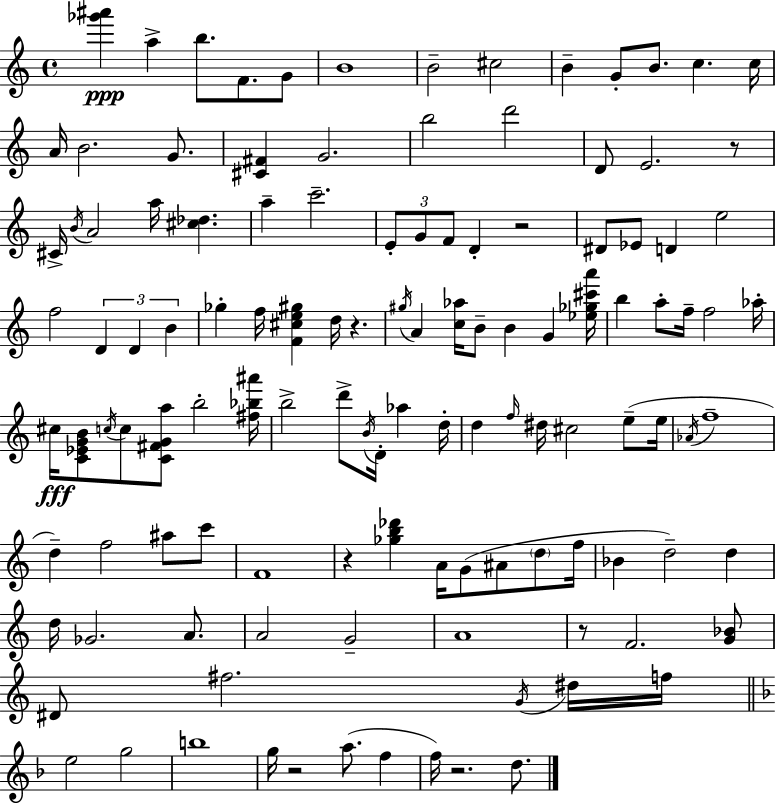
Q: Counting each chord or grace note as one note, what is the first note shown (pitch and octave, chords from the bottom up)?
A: [Gb6,A#6]